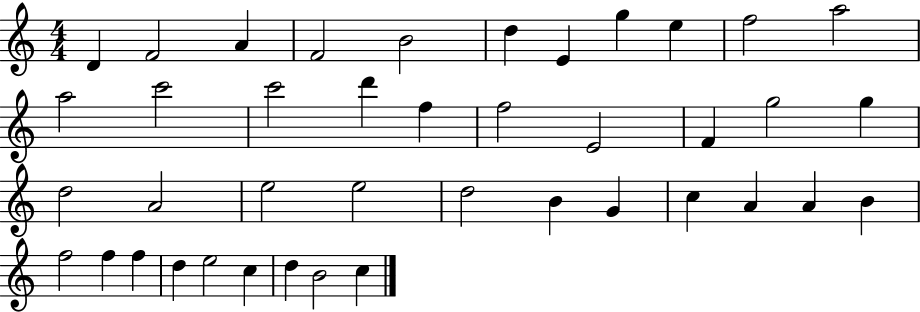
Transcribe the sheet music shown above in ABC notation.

X:1
T:
M:4/4
L:1/8
K:C
D2 F4 A2 | F4 B4 | d2 E2 g2 e2 | f4 a4 |
a4 c'4 | c'4 d'2 f2 | f4 E4 | F2 g4 g2 |
d4 A4 | e4 e4 | d4 B2 G2 | c2 A2 A2 B2 |
f4 f2 f2 | d2 e4 c2 | d2 B4 c2 |]